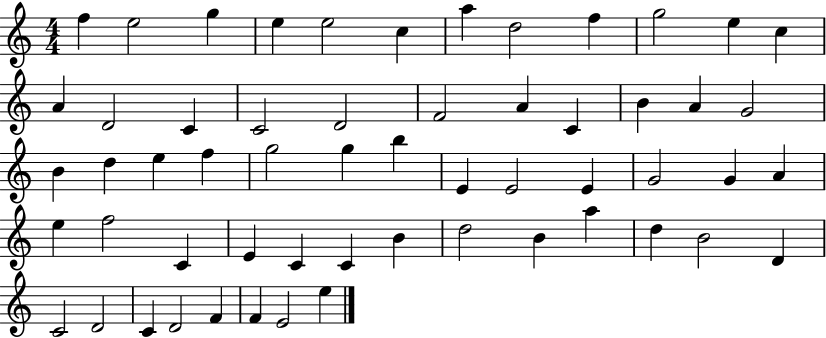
X:1
T:
M:4/4
L:1/8
K:C
f2 e4 g2 | e2 e4 c2 | a2 d4 f2 | g4 e2 c2 |
A2 D4 C2 | C4 D4 | F4 A2 C2 | B2 A2 G4 |
B2 d2 e2 f2 | g4 g2 b2 | E2 E4 E2 | G4 G2 A2 |
e2 f4 C2 | E2 C2 C2 B2 | d4 B2 a2 | d2 B4 D2 |
C4 D4 | C2 D4 F2 | F2 E4 e2 |]